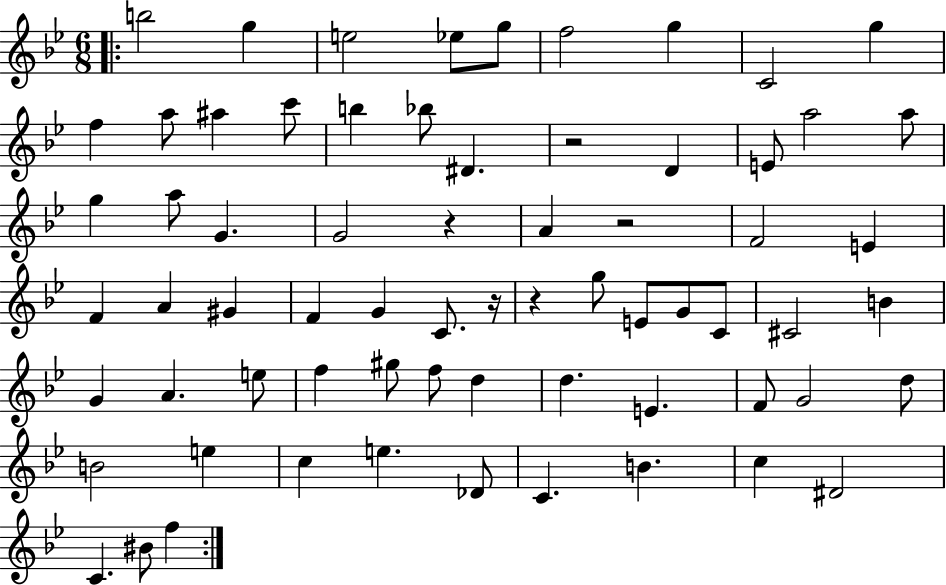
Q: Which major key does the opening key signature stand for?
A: Bb major